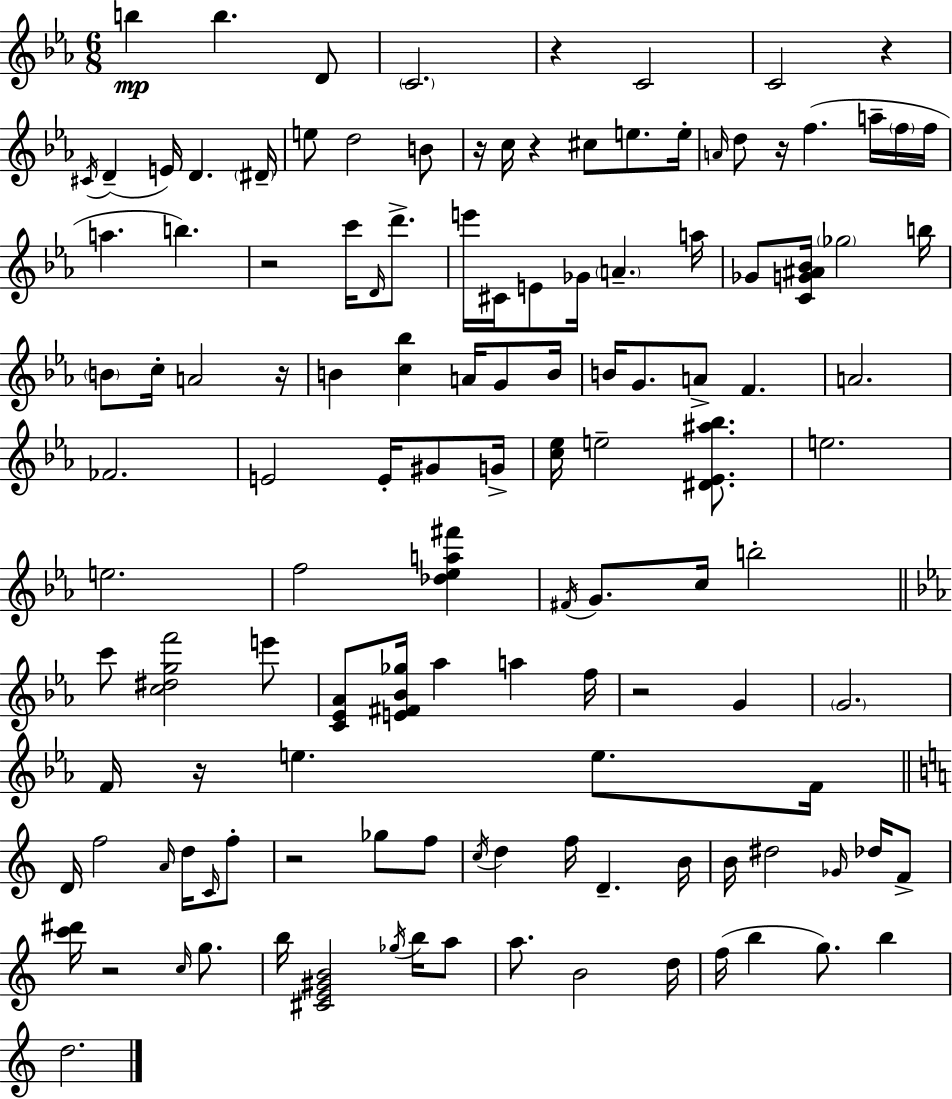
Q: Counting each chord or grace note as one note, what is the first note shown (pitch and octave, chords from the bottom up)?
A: B5